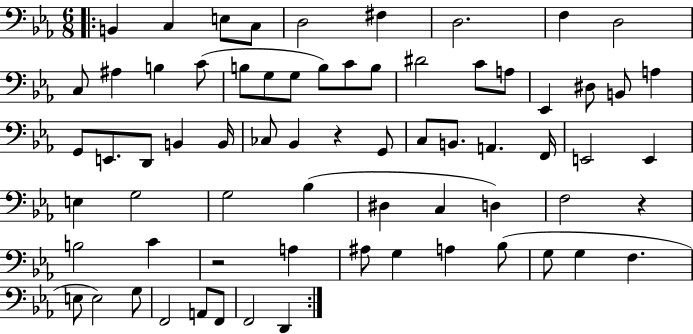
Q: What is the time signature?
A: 6/8